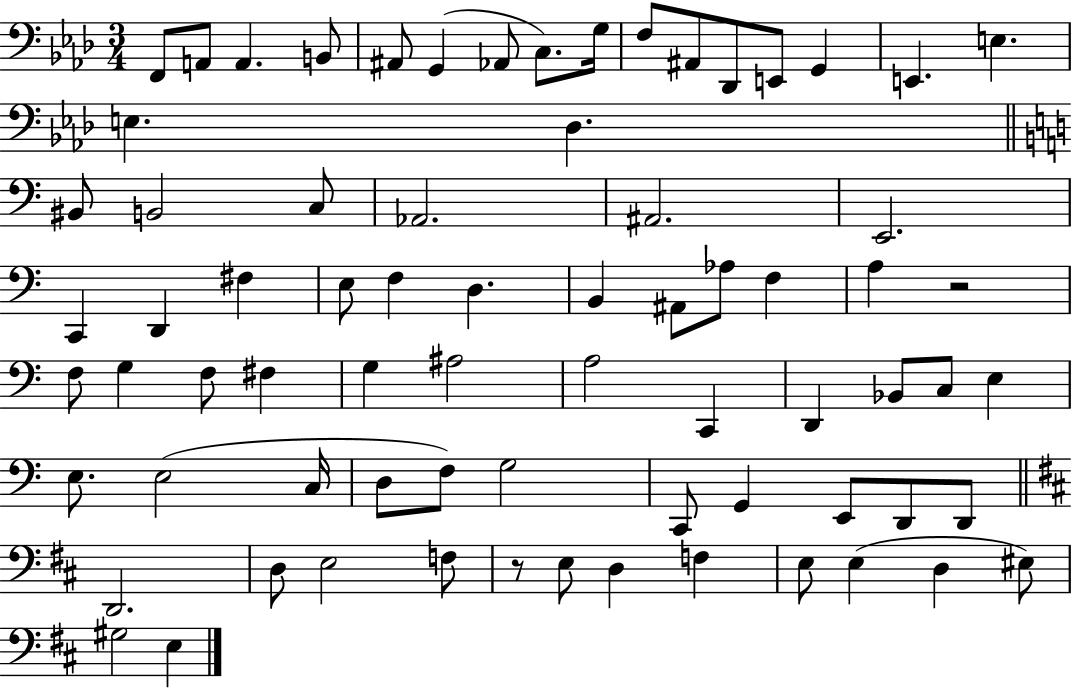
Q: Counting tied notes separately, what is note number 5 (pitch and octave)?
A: A#2